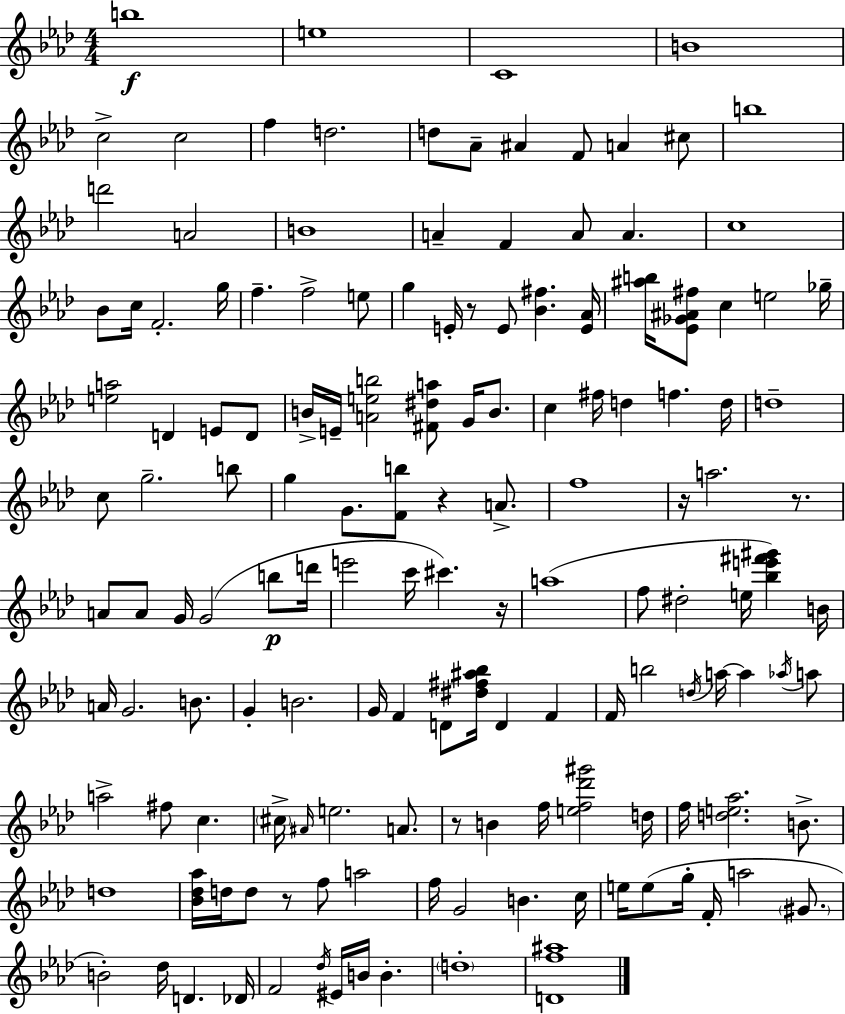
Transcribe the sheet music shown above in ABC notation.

X:1
T:
M:4/4
L:1/8
K:Fm
!f!=b8 | =e8 | C8 | =B8 |
!accent!c4 c4 | f2 =d6 | =d !tenuto!A ^A2 F =A2 ^c | =b8 |
=d'4 =A4 | =B8 | !tenuto!=A2 F2 =A =A3 | c8 |
B c/2 .F6 g/2 | !tenuto!f3 !accent!f4 =e | g2 .=E/2 z =E [B^f]3 [=EA]/2 | [^a=b]/2 [E_G^A^f] c2 =e4 !tenuto!_g/2 |
[=e=a]4 =D2 =E =D | !accent!=B/2 !tenuto!=E/2 [=A=e=b]4 [^F^d=a] G/2 =B3/2 | c2 ^f/2 =d2 =f3 =d/2 | !tenuto!=d8 |
c !tenuto!g6 =b | g2 G3/2 [F=b] z2 !accent!=A3/2 | f8 | z/2 =a6 z3/2 |
=A =A G/2 (G4 !p!=b =d'/2 | =e'4 c'/2 ^c'3) z/2 | (=a8 | f .^d4 =e/2 [b=e'^f'^g']2) =B/2 |
=A/2 G6 =B3/2 | .G2 =B6 | G/2 F2 =D [^d^f^ab]/2 =D2 =F2 | F/2 =b4 {/=d/2} =a/2- =a2 {/_a/2} =a |
!accent!=a4 ^f c3 | !accent!^c/2 {^A/2} =e6 =A3/2 | z =B2 f/2 [=efd'^g']4 =d/2 | f/2 [=d=ea]6 !accent!=B3/2 |
=d8 | [Bda]/2 =d/2 =d z f =a4 | f/2 G4 =B3 c/2 | =e/2 (=e .g/2 .F/2 =a4 ^G3/2 |
.=B4) d/2 =D3 _D/2 | F4 {/d/2} ^E/2 =B/2 .=B3 | .=d8 | [=Df^a]8 |]